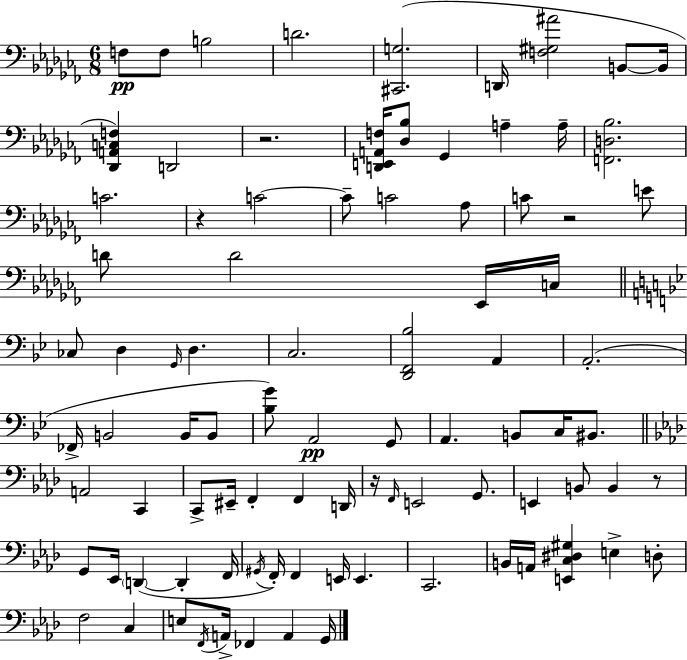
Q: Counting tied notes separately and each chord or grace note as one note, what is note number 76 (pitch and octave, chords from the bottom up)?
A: D3